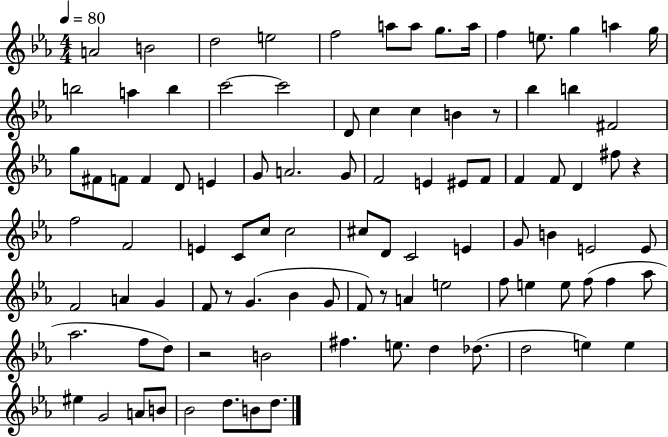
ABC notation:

X:1
T:
M:4/4
L:1/8
Q:1/4=80
K:Eb
=A4 =B4 | d4 =e4 | f4 =a =a g3/2 =a/2 | f2 =e3/2 g2 =a2 g/2 |
=b4 =a2 =b2 | c'4- c'4 | D c2 c2 =B2 z | b2 =b2 ^F4 |
g ^F =F =F2 D =E2 | G =A6 G | F4 =E2 ^E F | F2 F D2 ^f z2 |
f4 F4 | =E2 C c c4 | ^c D =C4 =E2 | G =B2 =E4 =E |
F4 =A2 G2 | F z (G3 B2 G | F) z =A2 =e4 | f =e2 =e (f f2 a |
a6 f d) | z4 =B4 | ^f3 =e3/2 d2 (_d3/2 | d4 =e2) =e2 |
^e2 G4 =A =B | B4 d3/2 =B d3/2 |]